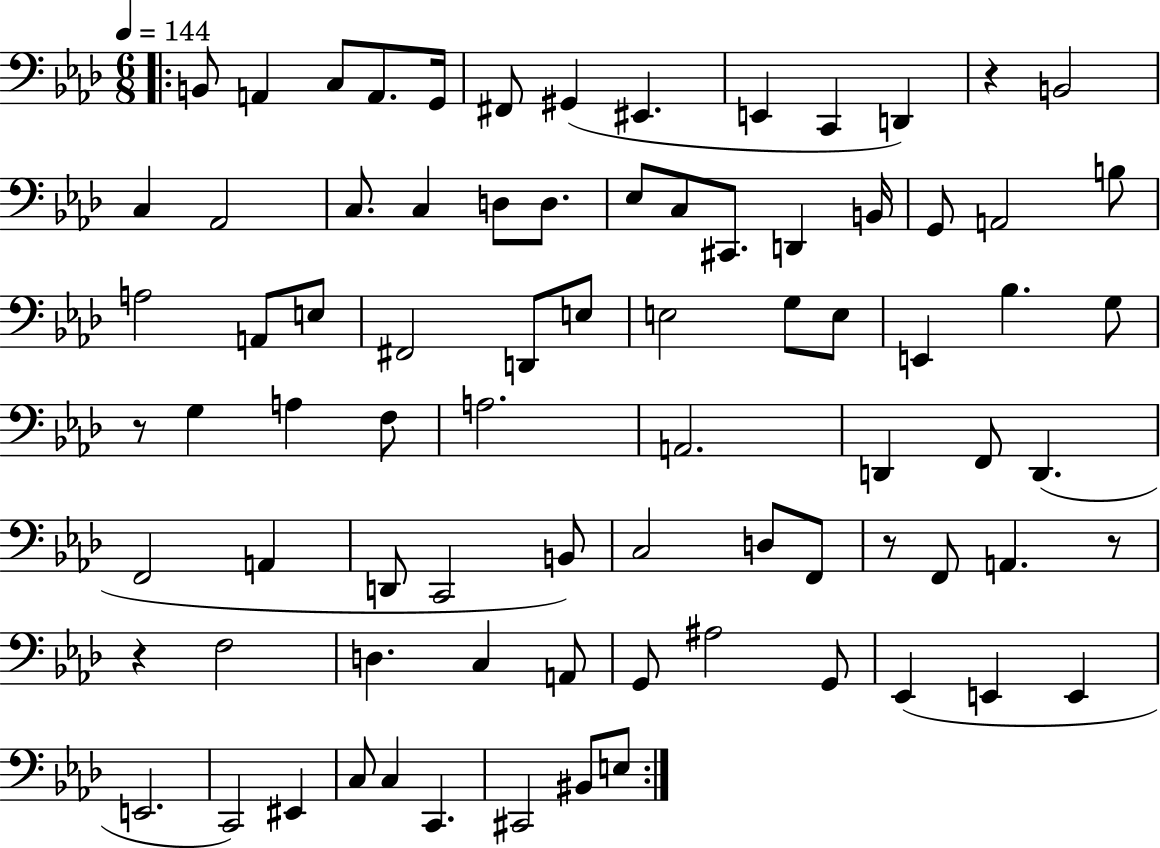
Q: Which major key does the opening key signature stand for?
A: Ab major